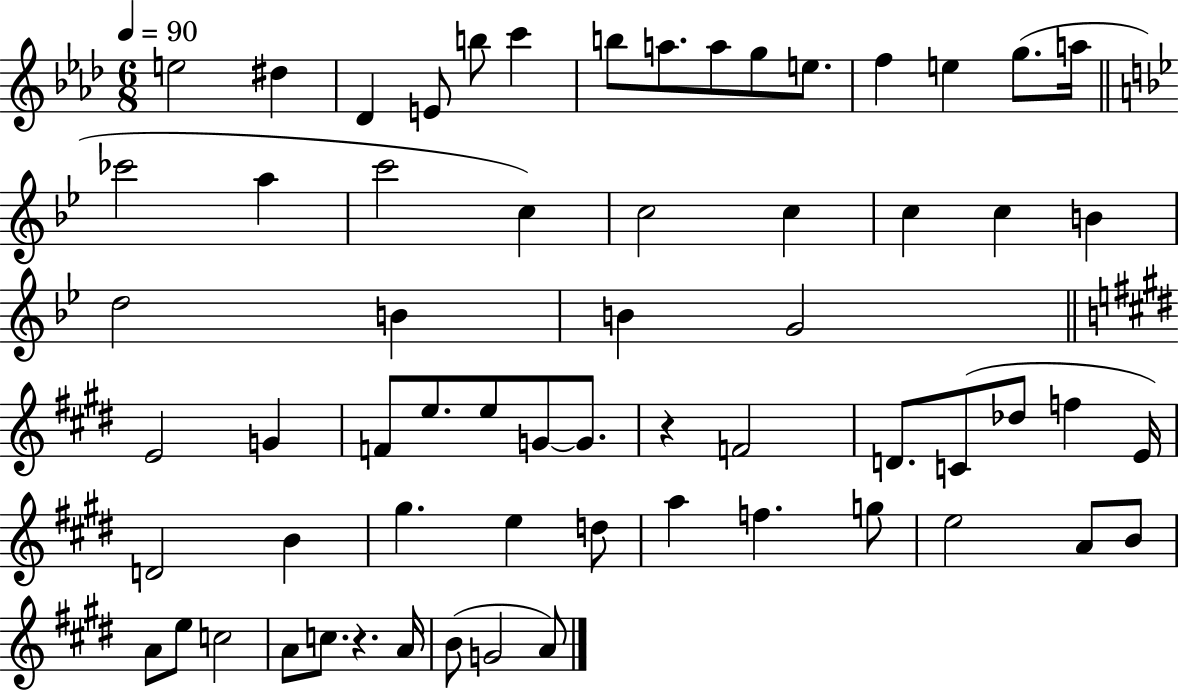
X:1
T:
M:6/8
L:1/8
Q:1/4=90
K:Ab
=e4 ^d2 | D2 =E =b c'2 | =b =a3/2 =a g =e3/2 | f2 =e2 (g3/2 =a/2 ||
K:Bb
_c'4 a2 | c'4 c2) | c4 c2 | c2 c2 =B2 |
d4 =B2 | =B2 G4 ||
K:E
E4 =G2 | =F e3/2 e =G- =G3/2 | z2 =F4 | =D3/2 (=C _d =f2 E/2) |
=D4 B2 | g3 e2 =d | a2 =f3 =g | e4 A B |
A e =c4 | A =c3/2 z3 A/2 | (B =G4 A) |]